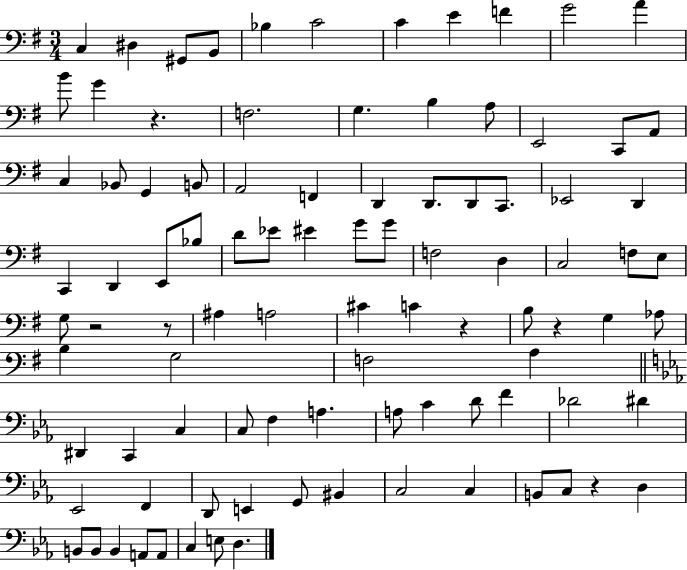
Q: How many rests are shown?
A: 6